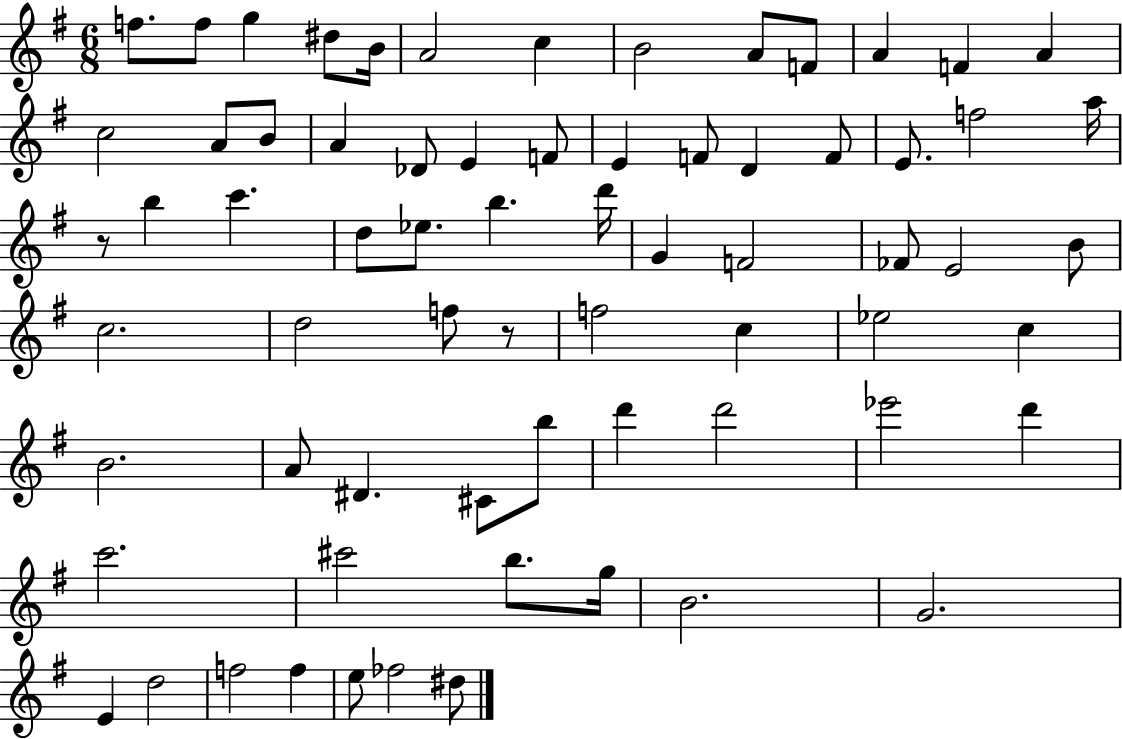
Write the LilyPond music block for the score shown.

{
  \clef treble
  \numericTimeSignature
  \time 6/8
  \key g \major
  f''8. f''8 g''4 dis''8 b'16 | a'2 c''4 | b'2 a'8 f'8 | a'4 f'4 a'4 | \break c''2 a'8 b'8 | a'4 des'8 e'4 f'8 | e'4 f'8 d'4 f'8 | e'8. f''2 a''16 | \break r8 b''4 c'''4. | d''8 ees''8. b''4. d'''16 | g'4 f'2 | fes'8 e'2 b'8 | \break c''2. | d''2 f''8 r8 | f''2 c''4 | ees''2 c''4 | \break b'2. | a'8 dis'4. cis'8 b''8 | d'''4 d'''2 | ees'''2 d'''4 | \break c'''2. | cis'''2 b''8. g''16 | b'2. | g'2. | \break e'4 d''2 | f''2 f''4 | e''8 fes''2 dis''8 | \bar "|."
}